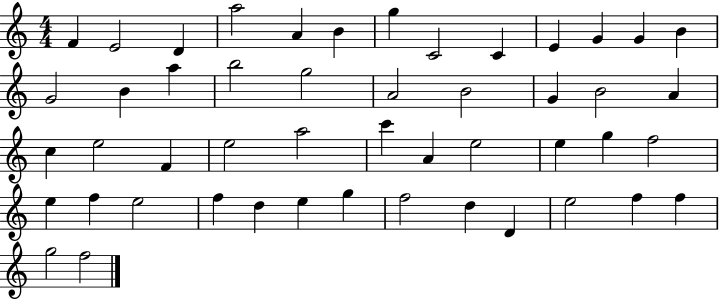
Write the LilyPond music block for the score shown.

{
  \clef treble
  \numericTimeSignature
  \time 4/4
  \key c \major
  f'4 e'2 d'4 | a''2 a'4 b'4 | g''4 c'2 c'4 | e'4 g'4 g'4 b'4 | \break g'2 b'4 a''4 | b''2 g''2 | a'2 b'2 | g'4 b'2 a'4 | \break c''4 e''2 f'4 | e''2 a''2 | c'''4 a'4 e''2 | e''4 g''4 f''2 | \break e''4 f''4 e''2 | f''4 d''4 e''4 g''4 | f''2 d''4 d'4 | e''2 f''4 f''4 | \break g''2 f''2 | \bar "|."
}